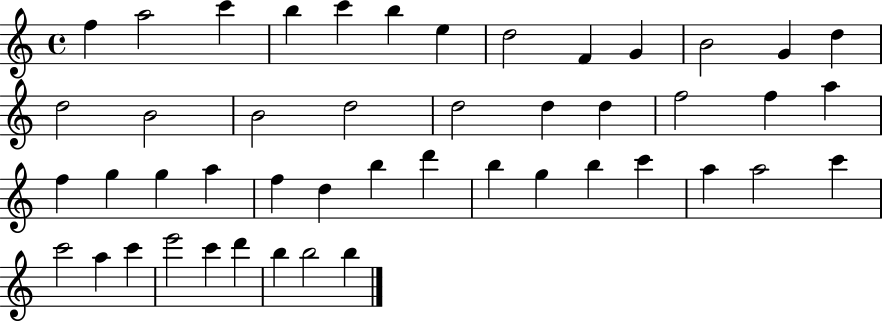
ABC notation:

X:1
T:
M:C
L:1/8
K:C
f2 a4 c'2 | b2 c'2 b2 e2 | d4 F2 G2 | B4 G2 d2 |
d4 B4 | B4 d4 | d4 d2 d2 | f4 f2 a2 |
f2 g2 g2 a2 | f2 d2 b2 d'2 | b2 g2 b2 c'2 | a2 a4 c'2 |
c'4 a2 c'2 | e'4 c'2 d'2 | b2 b4 b2 |]